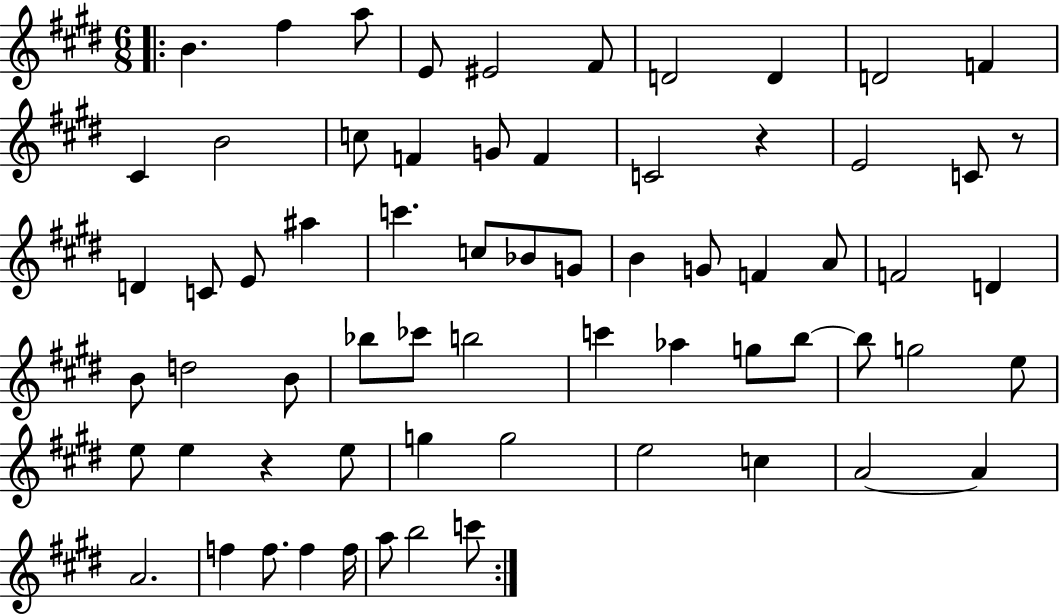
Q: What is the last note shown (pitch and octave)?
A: C6